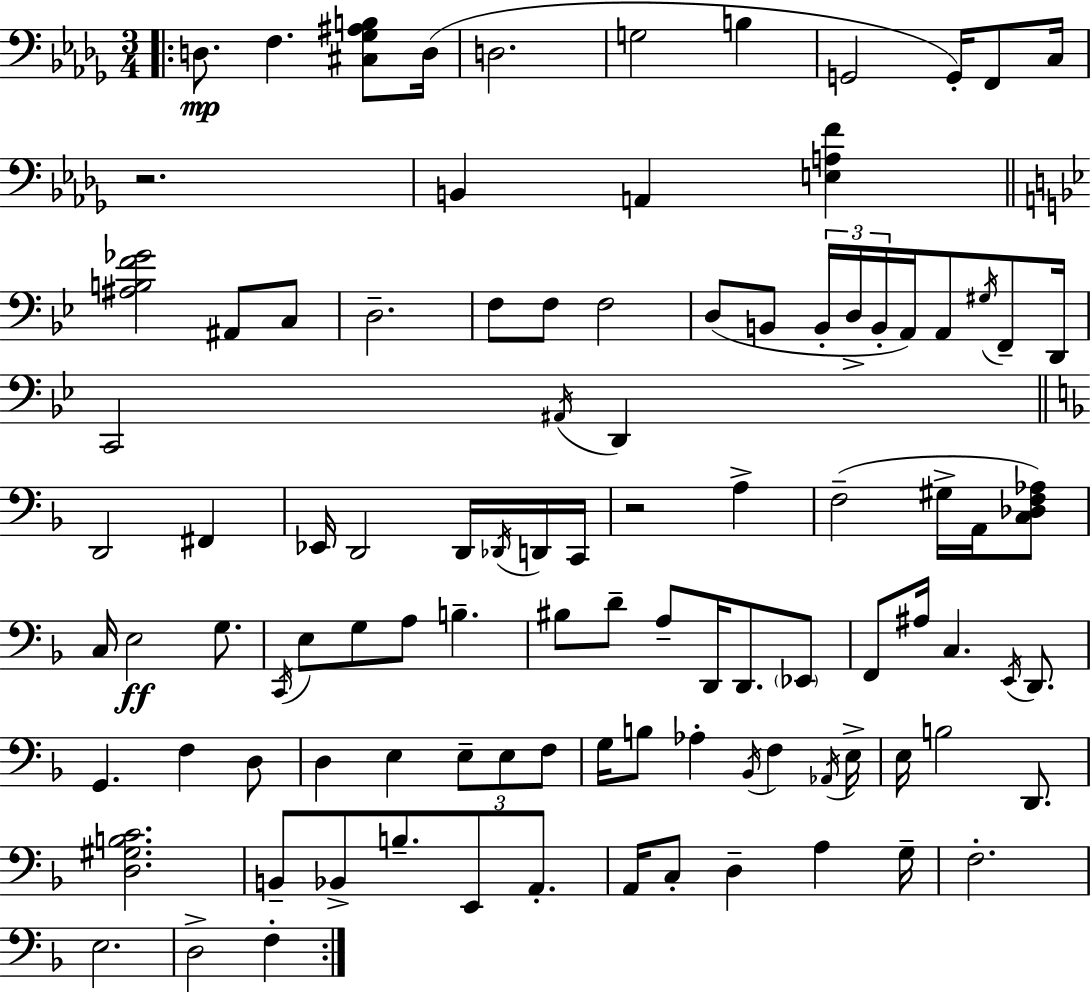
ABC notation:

X:1
T:
M:3/4
L:1/8
K:Bbm clef=bass
|: !mp!=D,3/2 F,3 [^C,G,^A,=B,] (=D,/2 | =D,6 | =G,4 =B,2 | =G,,4 .=G,,/2) F,, C,/2 |
z6 | =B,,2 =A,,2 [=E,=A,F]2 ||
K:Bb clef=bass
[^A,=B,F_G]4 ^A,, C, | !tenuto!D,6 | F, F, F,4 | (D, =B,, (3.=B,,/2 !accent!D,/2 .=B,,/2 A,,/2) A,, {/^G,/2} !tenuto!F,, D,,/2 |
C,,4 {/^A,,/2} D,,2 ||
K:F clef=bass
D,,4 ^F,,2 | _E,,/2 D,,4 D,,/2 {/_D,,/2} =D,,/2 C,,/2 | z4 !accent!A,2 | (!tenuto!F,4 !accent!^G,/2 A,,/2 [C,_D,F,_A,]) |
C,/2 !ff!E,4 G,3/2 | {/C,,/2} E, G, A, !tenuto!=B,3 | ^B, !tenuto!D !tenuto!A, D,,/2 D,,3/2 _E,, | F,, ^A,/2 C,3 {/E,,/2} D,,3/2 |
G,,3 F,2 D, | D,2 E,2 (3!tenuto!E, E, F, | G,/2 =B, ._A,2 {/_B,,/2} F,2 {/_A,,/2} !accent!E,/2 | E,/2 =B,4 D,,3/2 |
[D,^G,=B,C]6 | !tenuto!=B,, !accent!_B,, !tenuto!=B,3/2 E,, .A,,3/2 | A,,/2 .C, !tenuto!D,2 A,2 !tenuto!G,/2 | .F,6 |
E,6 | !accent!D,4 .F,2 :|